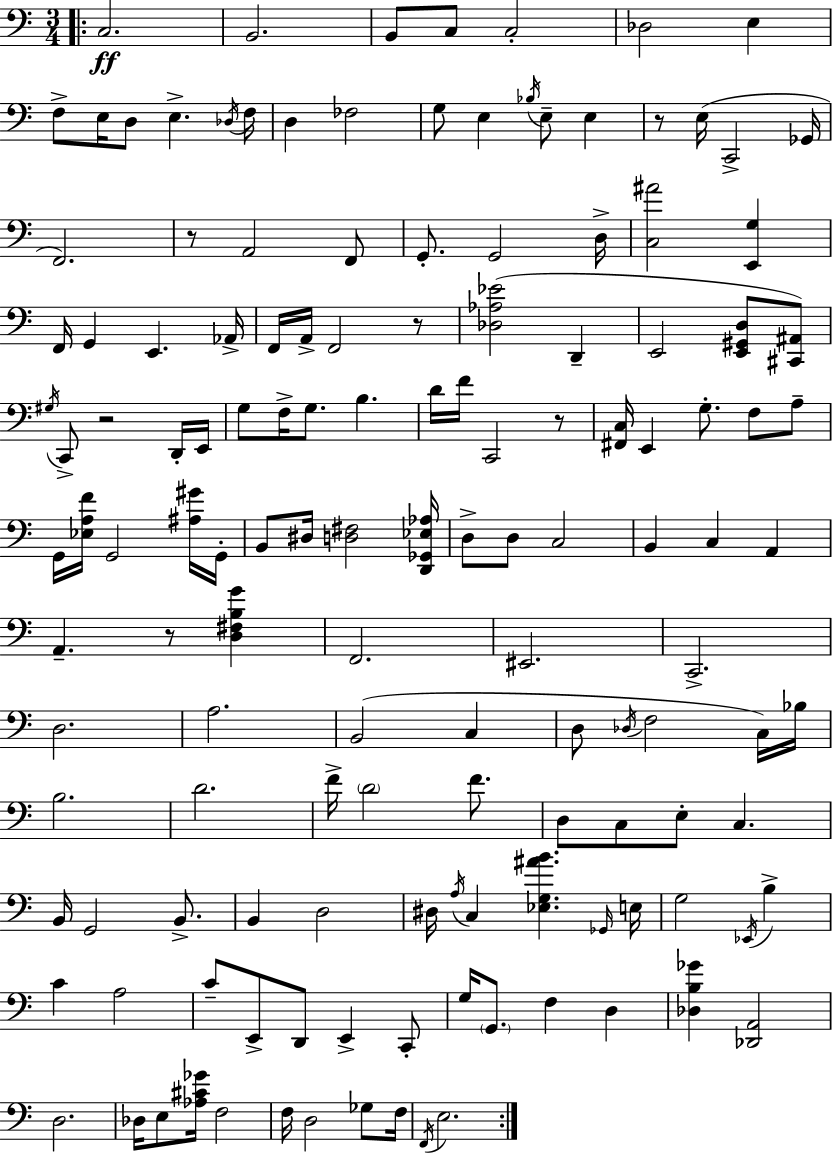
X:1
T:
M:3/4
L:1/8
K:C clef=bass
|: !ff!C,6 | B,,6 | B,, C, .C,4 | _D,4 E,2 |
!accent!F, E,/2 D, !accent!E,3 {/_D,/2} F,/2 | D,2 _F,4 | G, E,2 {/_B,/2} !tenuto!E, E,2 | z (E,/2 !accent!C,,4 _G,,/2 |
F,,6) | z A,,4 F,, | .G,,3/2 G,,4 !accent!D,/2 | [C,^A]4 [E,,G,]2 |
F,,/2 G,,2 E,,3 !accent!_A,,/2 | F,,/2 !accent!A,,/2 F,,4 z | ([_D,_A,_E]4 !tenuto!=D,,2 | E,,4 [E,,^G,,D,] [^C,,^A,,]) |
{/^G,/2} !accent!C,, z4 .D,,/2 E,,/2 | G, !accent!F,/2 G,3/2 B,3 | D/2 F/2 C,,4 z | [^F,,C,]/2 E,,2 .G,3/2 =F, !tenuto!A, |
G,,/2 [_E,A,F]/2 G,,4 [^A,^G]/2 .=G,,/2 | B,, ^D,/2 [=D,^F,]4 [=D,,_G,,_E,_A,]/2 | !accent!D, D, C,4 | B,,2 C,2 A,,2 |
!tenuto!A,,3 z [D,^F,B,G]2 | F,,6 | ^E,,6 | !accent!C,,6 |
D,6 | A,6 | (B,,4 C,2 | D, {/_D,/2} F,4 C,/2) _B,/2 |
B,6 | D6 | !accent!F/2 D4 F3/2 | D, C, .E, C,3 |
B,,/2 G,,4 !accent!B,,3/2 | B,,2 D,4 | ^D,/2 {/A,/2} C,2 [_E,G,^AB]3 {_G,,/2} =E,/2 | G,4 {/_E,,/2} !accent!B,2 |
C2 A,4 | !tenuto!C !accent!E,, D,, !accent!E,,2 .C,, | G,/2 G,,3/2 F,2 D,2 | [_D,B,_G]2 [_D,,A,,]4 |
D,6 | _D,/2 E, [_A,^C_G]/2 F,4 | F,/2 D,4 _G, F,/2 | {/F,,/2} E,6 :|